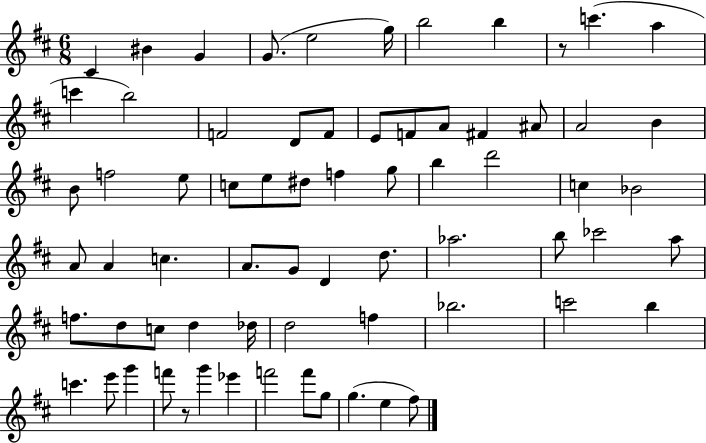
{
  \clef treble
  \numericTimeSignature
  \time 6/8
  \key d \major
  cis'4 bis'4 g'4 | g'8.( e''2 g''16) | b''2 b''4 | r8 c'''4.( a''4 | \break c'''4 b''2) | f'2 d'8 f'8 | e'8 f'8 a'8 fis'4 ais'8 | a'2 b'4 | \break b'8 f''2 e''8 | c''8 e''8 dis''8 f''4 g''8 | b''4 d'''2 | c''4 bes'2 | \break a'8 a'4 c''4. | a'8. g'8 d'4 d''8. | aes''2. | b''8 ces'''2 a''8 | \break f''8. d''8 c''8 d''4 des''16 | d''2 f''4 | bes''2. | c'''2 b''4 | \break c'''4. e'''8 g'''4 | f'''8 r8 g'''4 ees'''4 | f'''2 f'''8 g''8 | g''4.( e''4 fis''8) | \break \bar "|."
}